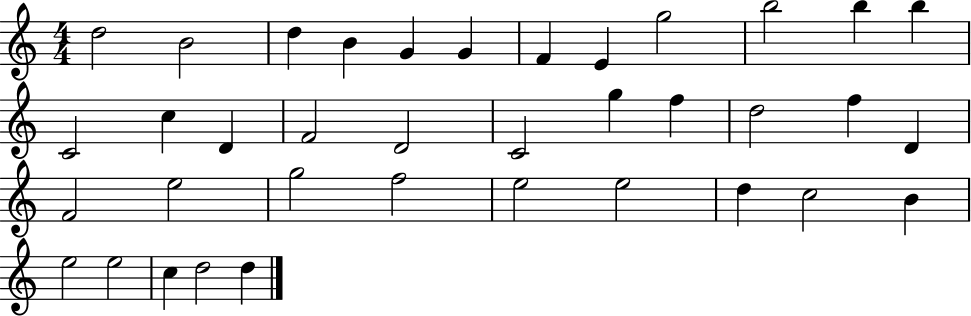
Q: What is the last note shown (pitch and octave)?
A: D5